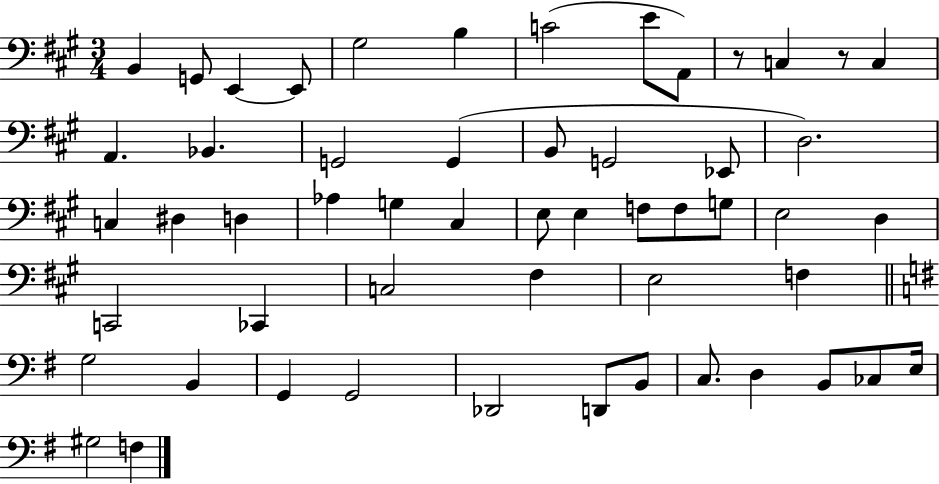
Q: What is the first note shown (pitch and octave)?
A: B2